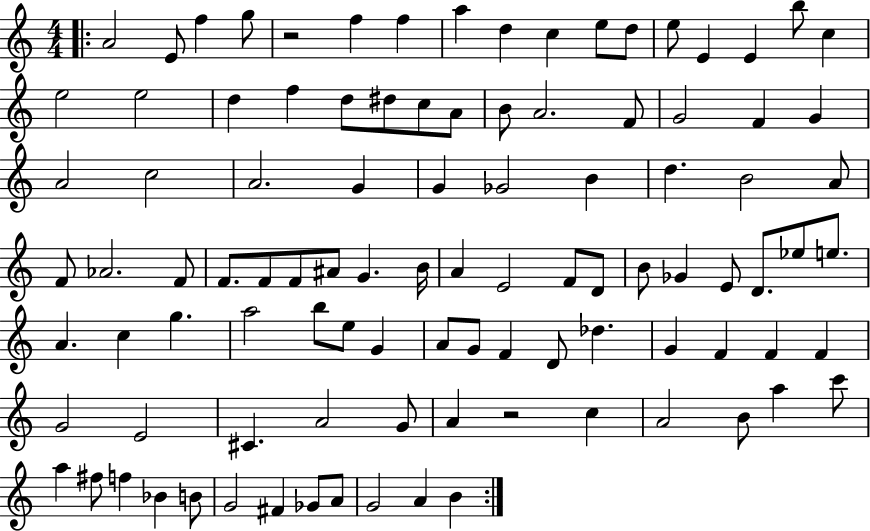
X:1
T:
M:4/4
L:1/8
K:C
|: A4 E f2 g | z4 f2 f2 | a2 d2 c2 e d | e E2 E2 b c2 |
e4 e4 | d2 f2 d ^d c A | B A6 F | G4 F2 G2 |
A4 c4 | A6 G2 | G2 _G4 B2 | d3 B4 A |
F _A6 F | F3/2 F F ^A G3 B/2 | A2 E4 F D | B _G2 E D3/2 _e =e3/2 |
A3 c2 g3 | a4 b e G2 | A G F2 D _d3 | G2 F2 F2 F2 |
G4 E4 | ^C3 A4 G | A2 z4 c2 | A4 B a2 c' |
a2 ^f =f2 _B2 =B | G4 ^F2 _G A | G4 A2 B2 :|